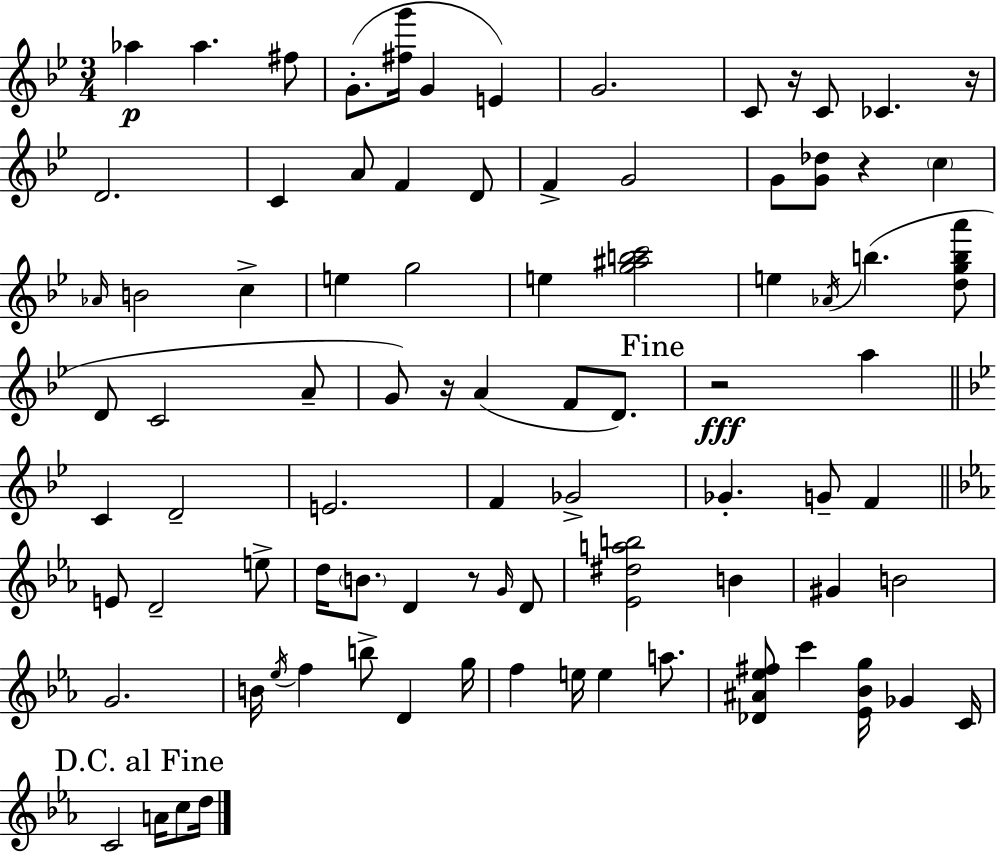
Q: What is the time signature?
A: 3/4